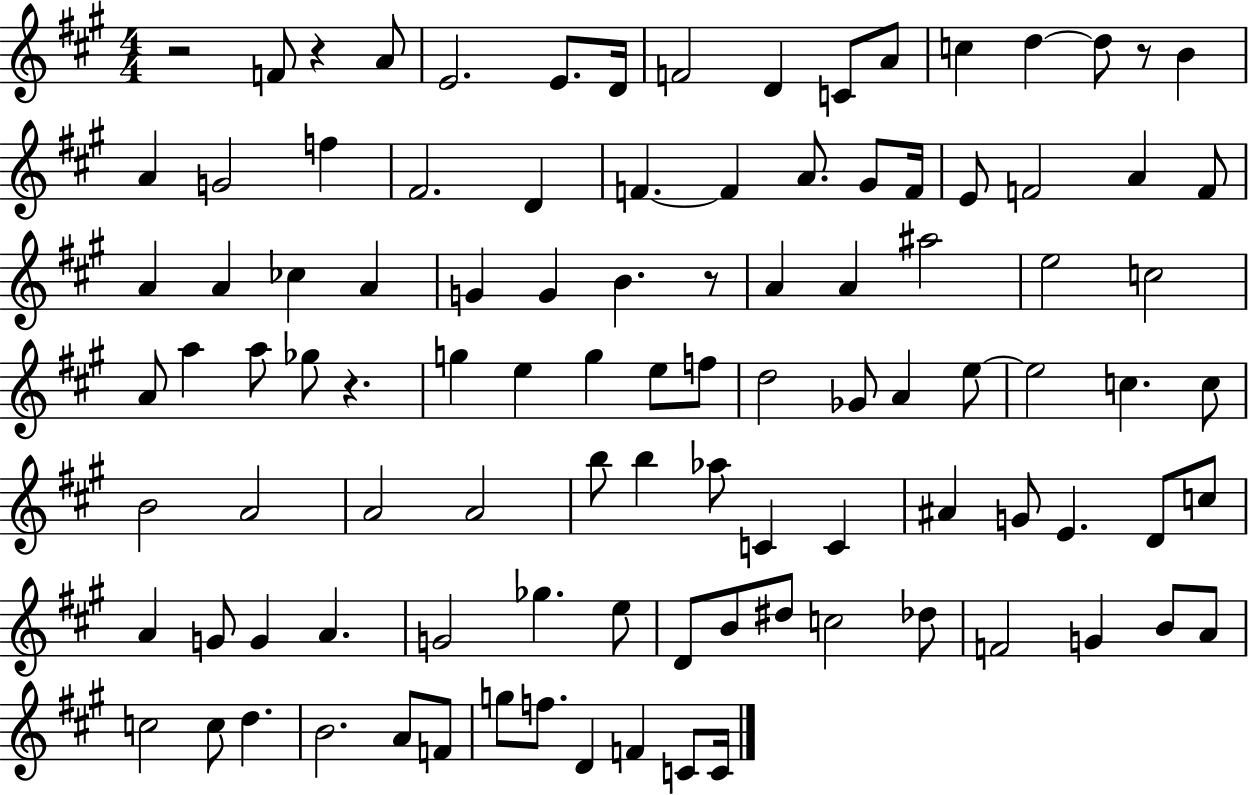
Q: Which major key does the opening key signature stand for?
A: A major